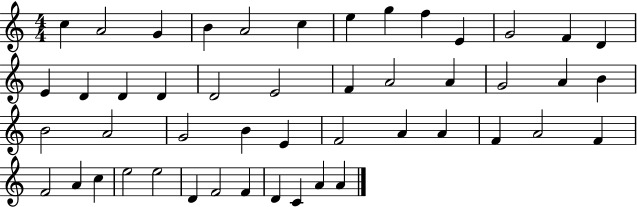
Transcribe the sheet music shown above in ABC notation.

X:1
T:
M:4/4
L:1/8
K:C
c2 A4 G2 | B2 A4 c2 | e2 g2 f2 E2 | G4 F2 D2 |
E2 D2 D2 D2 | D4 E4 | F2 A4 A2 | G4 A2 B2 |
B4 A4 | G4 B2 E2 | F4 A2 A2 | F2 A4 F2 |
F4 A2 c2 | e4 e4 | D2 F4 F2 | D2 C2 A2 A2 |]